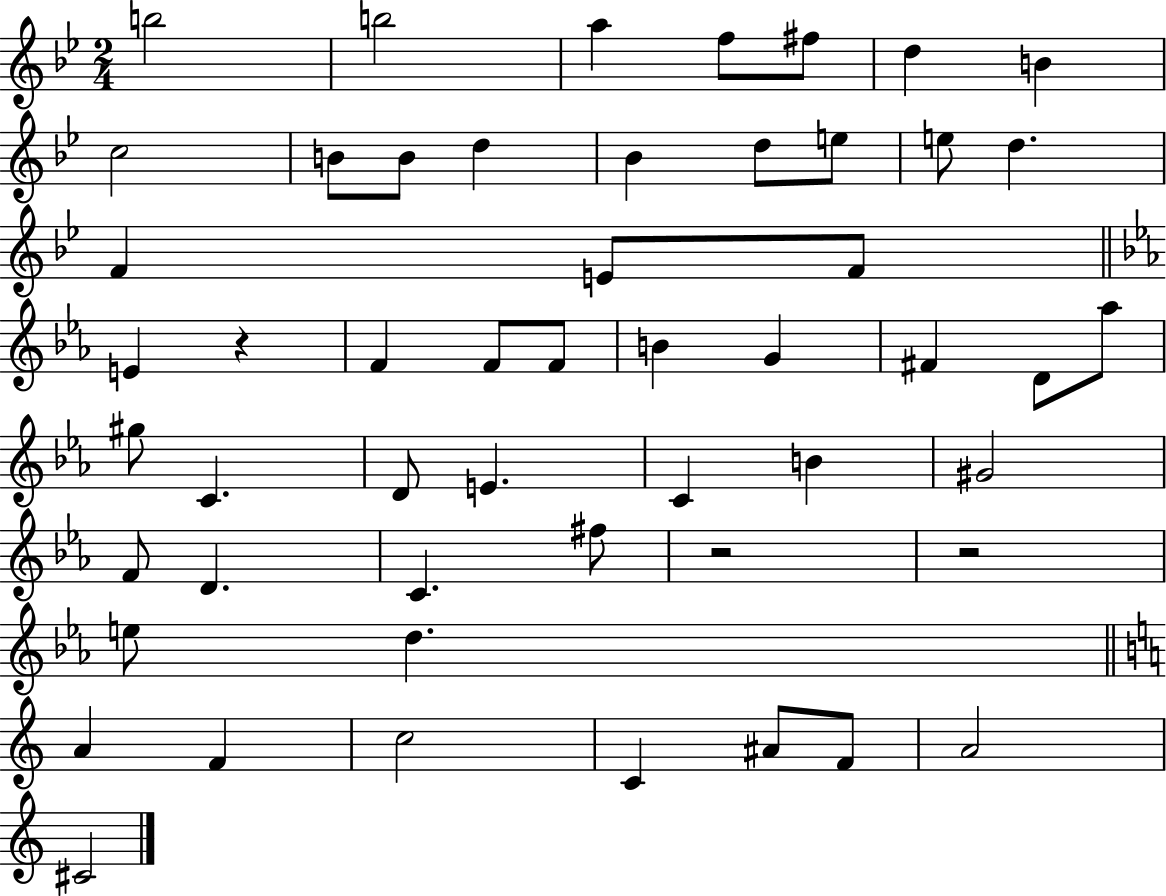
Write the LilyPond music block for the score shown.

{
  \clef treble
  \numericTimeSignature
  \time 2/4
  \key bes \major
  b''2 | b''2 | a''4 f''8 fis''8 | d''4 b'4 | \break c''2 | b'8 b'8 d''4 | bes'4 d''8 e''8 | e''8 d''4. | \break f'4 e'8 f'8 | \bar "||" \break \key ees \major e'4 r4 | f'4 f'8 f'8 | b'4 g'4 | fis'4 d'8 aes''8 | \break gis''8 c'4. | d'8 e'4. | c'4 b'4 | gis'2 | \break f'8 d'4. | c'4. fis''8 | r2 | r2 | \break e''8 d''4. | \bar "||" \break \key a \minor a'4 f'4 | c''2 | c'4 ais'8 f'8 | a'2 | \break cis'2 | \bar "|."
}